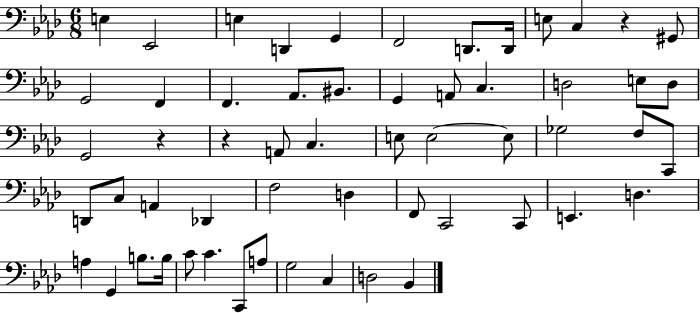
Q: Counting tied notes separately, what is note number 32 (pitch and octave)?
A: D2